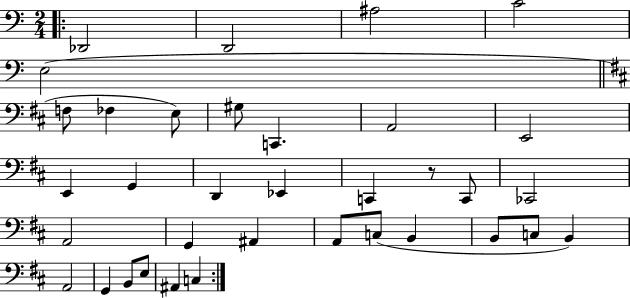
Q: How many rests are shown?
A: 1